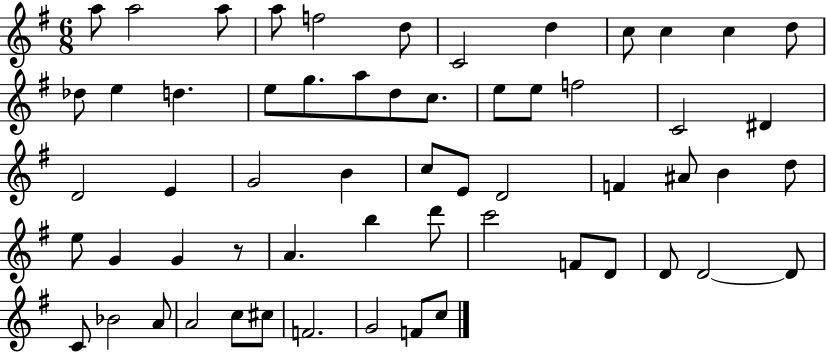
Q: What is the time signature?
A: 6/8